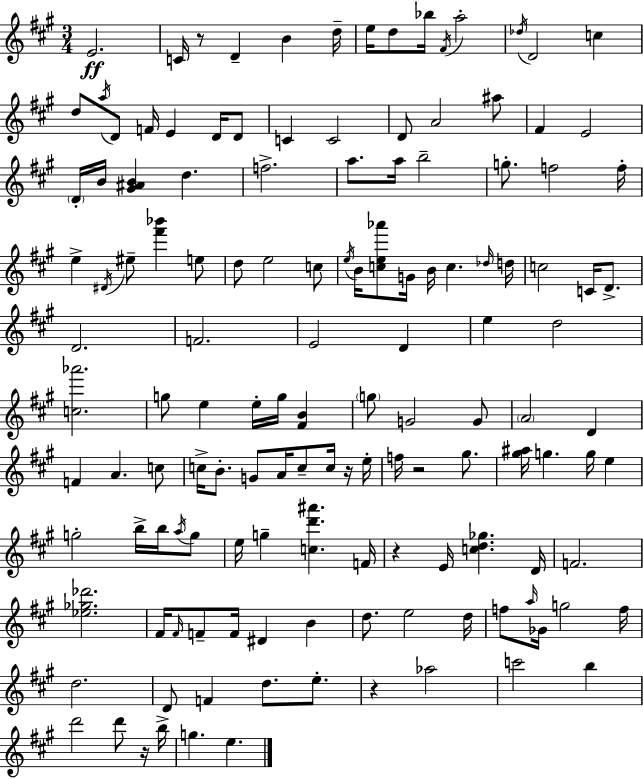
X:1
T:
M:3/4
L:1/8
K:A
!ff!E6 | =C/2 z !tenuto!D2 B2 !tenuto!d/2 | e/2 d _b/2 {/F/2} .a4 | {/_d/2} =D4 =c2 |
d {/a/2} D =F/2 E2 D/2 D | =C2 =C4 | D A4 ^a | F2 E4 |
.D/2 B/2 [G^AB]2 d3 | !accent!=f6 | a3/2 a/2 !tenuto!b4 | .=g3/2 =f4 .=f/2 |
!accent!e2 {/^D/2} !tenuto!^e [f'_b']2 =e | d e4 =c | {/e/2} B/2 [=ce_a'] =G/2 B/2 =c3 {_d/2} =d/2 | =c4 =C/2 !accent!D3/2 |
D6 | =F6 | E4 D2 | e2 d4 |
[=c_a']6 | =g e2 .e/2 =g/2 [FB]2 | =g =G4 =G | A4 D2 |
=F2 A3 =c | !accent!=c/2 .B3/2 =G A/2 !tenuto!=c =c/2 z/2 .e/2 | =f/2 z4 g3/2 | [g^a]/2 =g3 =g/2 e2 |
.=g4 !accent!b/2 b/2 {/a/2} =g | e/2 !tenuto!=g2 [=cd'^a']3 =F/2 | z2 E/2 [=cd_g]3 D/2 | =F6 |
[_e_g_d']6 | F/2 {F/2} !tenuto!=F =F/2 ^D2 B2 | d3/2 e4 d/2 | =f {a/2} _G/2 =g4 =f/2 |
d6 | D =F2 d3/2 .e3/2 | z2 _a4 | =c'4 b2 |
d'4 d' z/2 !accent!b/2 | =g3 e3 |]